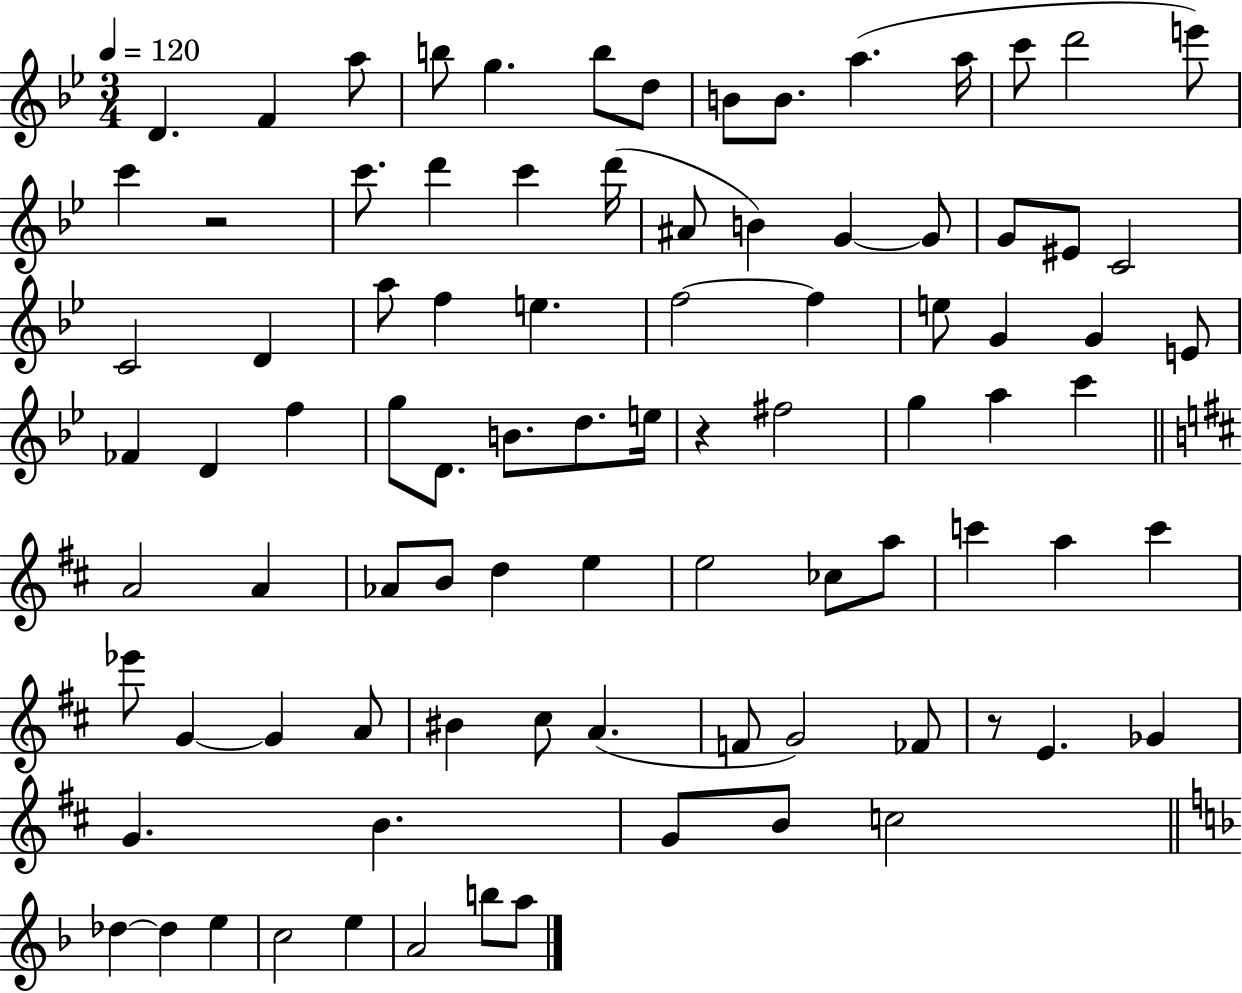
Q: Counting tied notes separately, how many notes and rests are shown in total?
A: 89